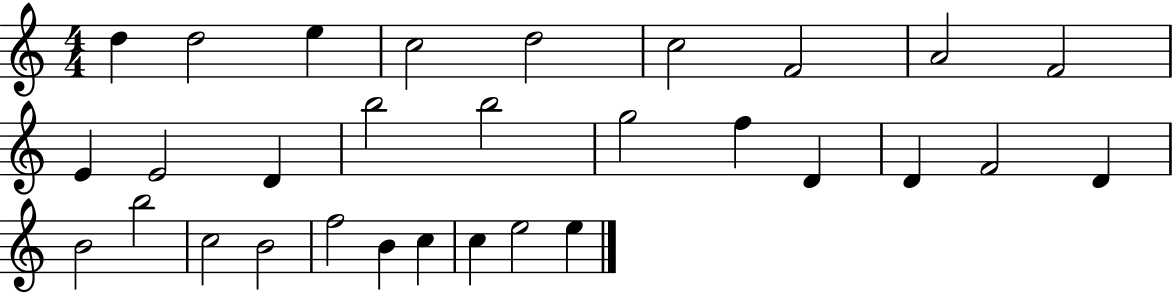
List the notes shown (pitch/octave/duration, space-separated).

D5/q D5/h E5/q C5/h D5/h C5/h F4/h A4/h F4/h E4/q E4/h D4/q B5/h B5/h G5/h F5/q D4/q D4/q F4/h D4/q B4/h B5/h C5/h B4/h F5/h B4/q C5/q C5/q E5/h E5/q